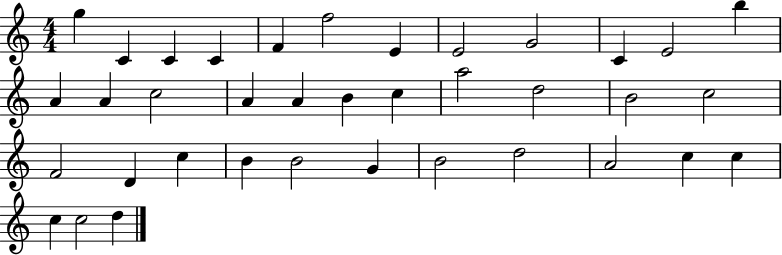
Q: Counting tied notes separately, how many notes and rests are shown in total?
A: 37